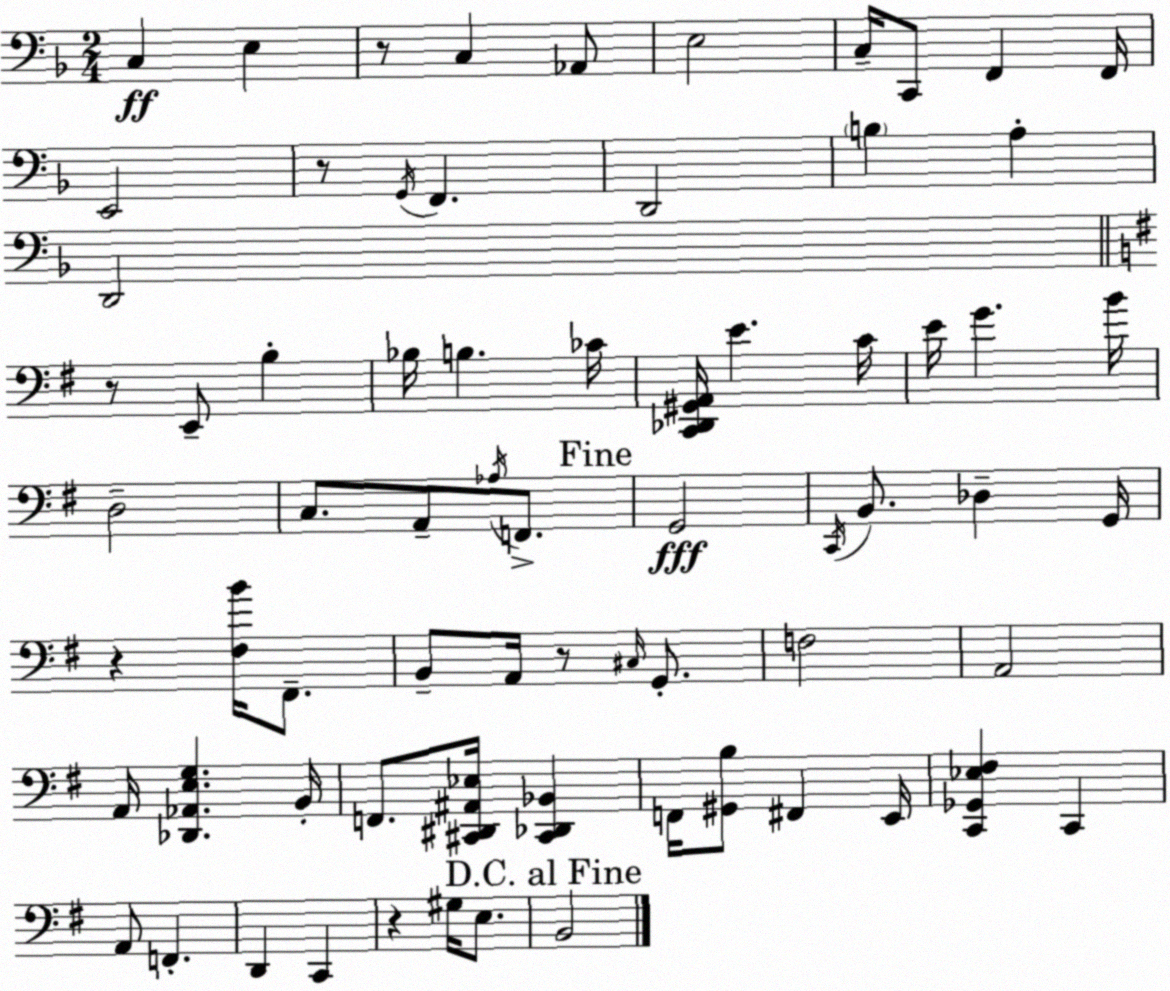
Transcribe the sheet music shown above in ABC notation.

X:1
T:
M:2/4
L:1/8
K:F clef=bass
!ff!C,2 E,2 | z C,2 _A,, | E,4 | !tenuto!C,/2 C,, F,,2 F,,/2 |
E,,4 | z {/G,,/2} F,,3 | D,,4 | =B,2 .A,2 |
D,,4 ||
K:G clef=bass
z !tenuto!E,, .B,2 | _B,/2 =B,3 _C/2 | [C,,_D,,^G,,A,,]/2 E3 C/2 | E/2 G3 B/2 |
!tenuto!D,4 | C,3/2 !tenuto!A,, {/_A,/2} !accent!=F,,3/2 "^Fine"| !fff!G,,4 | {/C,,/2} B,,3/2 !tenuto!_D,2 G,,/2 |
z2 [F,B]/2 !tenuto!F,,3/2 | !tenuto!B,, A,,/2 z {^C,/2} .G,,3/2 | =F,4 | A,,4 |
A,,/2 [_D,,_A,,E,G,]3 .B,,/2 | =F,,3/2 [^C,,^D,,^A,,_E,]/2 [^C,,_D,,_B,,]2 | =F,,/2 [^G,,B,] ^F,,2 E,,/2 | [C,,_G,,_E,F,]2 C,,2 |
A,, .=F,,3 | D,,2 C,,2 | z2 ^G,/2 E,3/2 | B,,4 "^D.C. al Fine"|]